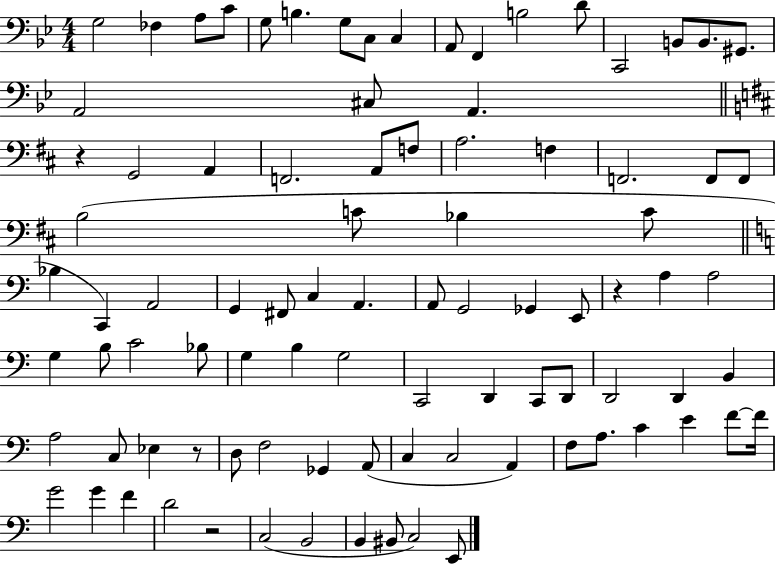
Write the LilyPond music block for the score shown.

{
  \clef bass
  \numericTimeSignature
  \time 4/4
  \key bes \major
  g2 fes4 a8 c'8 | g8 b4. g8 c8 c4 | a,8 f,4 b2 d'8 | c,2 b,8 b,8. gis,8. | \break a,2 cis8 a,4. | \bar "||" \break \key d \major r4 g,2 a,4 | f,2. a,8 f8 | a2. f4 | f,2. f,8 f,8 | \break b2( c'8 bes4 c'8 | \bar "||" \break \key c \major bes4 c,4) a,2 | g,4 fis,8 c4 a,4. | a,8 g,2 ges,4 e,8 | r4 a4 a2 | \break g4 b8 c'2 bes8 | g4 b4 g2 | c,2 d,4 c,8 d,8 | d,2 d,4 b,4 | \break a2 c8 ees4 r8 | d8 f2 ges,4 a,8( | c4 c2 a,4) | f8 a8. c'4 e'4 f'8~ f'16 | \break g'2 g'4 f'4 | d'2 r2 | c2( b,2 | b,4 bis,8 c2) e,8 | \break \bar "|."
}